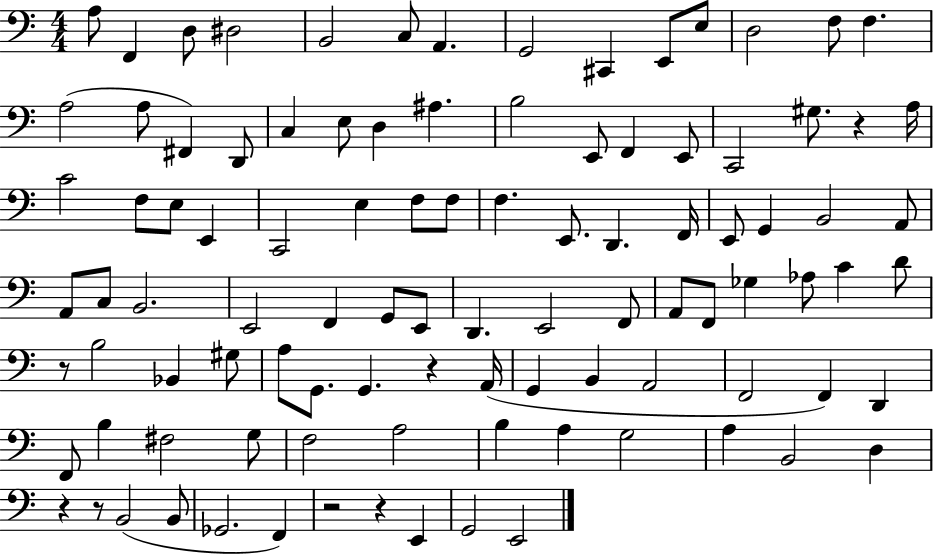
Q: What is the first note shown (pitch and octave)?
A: A3